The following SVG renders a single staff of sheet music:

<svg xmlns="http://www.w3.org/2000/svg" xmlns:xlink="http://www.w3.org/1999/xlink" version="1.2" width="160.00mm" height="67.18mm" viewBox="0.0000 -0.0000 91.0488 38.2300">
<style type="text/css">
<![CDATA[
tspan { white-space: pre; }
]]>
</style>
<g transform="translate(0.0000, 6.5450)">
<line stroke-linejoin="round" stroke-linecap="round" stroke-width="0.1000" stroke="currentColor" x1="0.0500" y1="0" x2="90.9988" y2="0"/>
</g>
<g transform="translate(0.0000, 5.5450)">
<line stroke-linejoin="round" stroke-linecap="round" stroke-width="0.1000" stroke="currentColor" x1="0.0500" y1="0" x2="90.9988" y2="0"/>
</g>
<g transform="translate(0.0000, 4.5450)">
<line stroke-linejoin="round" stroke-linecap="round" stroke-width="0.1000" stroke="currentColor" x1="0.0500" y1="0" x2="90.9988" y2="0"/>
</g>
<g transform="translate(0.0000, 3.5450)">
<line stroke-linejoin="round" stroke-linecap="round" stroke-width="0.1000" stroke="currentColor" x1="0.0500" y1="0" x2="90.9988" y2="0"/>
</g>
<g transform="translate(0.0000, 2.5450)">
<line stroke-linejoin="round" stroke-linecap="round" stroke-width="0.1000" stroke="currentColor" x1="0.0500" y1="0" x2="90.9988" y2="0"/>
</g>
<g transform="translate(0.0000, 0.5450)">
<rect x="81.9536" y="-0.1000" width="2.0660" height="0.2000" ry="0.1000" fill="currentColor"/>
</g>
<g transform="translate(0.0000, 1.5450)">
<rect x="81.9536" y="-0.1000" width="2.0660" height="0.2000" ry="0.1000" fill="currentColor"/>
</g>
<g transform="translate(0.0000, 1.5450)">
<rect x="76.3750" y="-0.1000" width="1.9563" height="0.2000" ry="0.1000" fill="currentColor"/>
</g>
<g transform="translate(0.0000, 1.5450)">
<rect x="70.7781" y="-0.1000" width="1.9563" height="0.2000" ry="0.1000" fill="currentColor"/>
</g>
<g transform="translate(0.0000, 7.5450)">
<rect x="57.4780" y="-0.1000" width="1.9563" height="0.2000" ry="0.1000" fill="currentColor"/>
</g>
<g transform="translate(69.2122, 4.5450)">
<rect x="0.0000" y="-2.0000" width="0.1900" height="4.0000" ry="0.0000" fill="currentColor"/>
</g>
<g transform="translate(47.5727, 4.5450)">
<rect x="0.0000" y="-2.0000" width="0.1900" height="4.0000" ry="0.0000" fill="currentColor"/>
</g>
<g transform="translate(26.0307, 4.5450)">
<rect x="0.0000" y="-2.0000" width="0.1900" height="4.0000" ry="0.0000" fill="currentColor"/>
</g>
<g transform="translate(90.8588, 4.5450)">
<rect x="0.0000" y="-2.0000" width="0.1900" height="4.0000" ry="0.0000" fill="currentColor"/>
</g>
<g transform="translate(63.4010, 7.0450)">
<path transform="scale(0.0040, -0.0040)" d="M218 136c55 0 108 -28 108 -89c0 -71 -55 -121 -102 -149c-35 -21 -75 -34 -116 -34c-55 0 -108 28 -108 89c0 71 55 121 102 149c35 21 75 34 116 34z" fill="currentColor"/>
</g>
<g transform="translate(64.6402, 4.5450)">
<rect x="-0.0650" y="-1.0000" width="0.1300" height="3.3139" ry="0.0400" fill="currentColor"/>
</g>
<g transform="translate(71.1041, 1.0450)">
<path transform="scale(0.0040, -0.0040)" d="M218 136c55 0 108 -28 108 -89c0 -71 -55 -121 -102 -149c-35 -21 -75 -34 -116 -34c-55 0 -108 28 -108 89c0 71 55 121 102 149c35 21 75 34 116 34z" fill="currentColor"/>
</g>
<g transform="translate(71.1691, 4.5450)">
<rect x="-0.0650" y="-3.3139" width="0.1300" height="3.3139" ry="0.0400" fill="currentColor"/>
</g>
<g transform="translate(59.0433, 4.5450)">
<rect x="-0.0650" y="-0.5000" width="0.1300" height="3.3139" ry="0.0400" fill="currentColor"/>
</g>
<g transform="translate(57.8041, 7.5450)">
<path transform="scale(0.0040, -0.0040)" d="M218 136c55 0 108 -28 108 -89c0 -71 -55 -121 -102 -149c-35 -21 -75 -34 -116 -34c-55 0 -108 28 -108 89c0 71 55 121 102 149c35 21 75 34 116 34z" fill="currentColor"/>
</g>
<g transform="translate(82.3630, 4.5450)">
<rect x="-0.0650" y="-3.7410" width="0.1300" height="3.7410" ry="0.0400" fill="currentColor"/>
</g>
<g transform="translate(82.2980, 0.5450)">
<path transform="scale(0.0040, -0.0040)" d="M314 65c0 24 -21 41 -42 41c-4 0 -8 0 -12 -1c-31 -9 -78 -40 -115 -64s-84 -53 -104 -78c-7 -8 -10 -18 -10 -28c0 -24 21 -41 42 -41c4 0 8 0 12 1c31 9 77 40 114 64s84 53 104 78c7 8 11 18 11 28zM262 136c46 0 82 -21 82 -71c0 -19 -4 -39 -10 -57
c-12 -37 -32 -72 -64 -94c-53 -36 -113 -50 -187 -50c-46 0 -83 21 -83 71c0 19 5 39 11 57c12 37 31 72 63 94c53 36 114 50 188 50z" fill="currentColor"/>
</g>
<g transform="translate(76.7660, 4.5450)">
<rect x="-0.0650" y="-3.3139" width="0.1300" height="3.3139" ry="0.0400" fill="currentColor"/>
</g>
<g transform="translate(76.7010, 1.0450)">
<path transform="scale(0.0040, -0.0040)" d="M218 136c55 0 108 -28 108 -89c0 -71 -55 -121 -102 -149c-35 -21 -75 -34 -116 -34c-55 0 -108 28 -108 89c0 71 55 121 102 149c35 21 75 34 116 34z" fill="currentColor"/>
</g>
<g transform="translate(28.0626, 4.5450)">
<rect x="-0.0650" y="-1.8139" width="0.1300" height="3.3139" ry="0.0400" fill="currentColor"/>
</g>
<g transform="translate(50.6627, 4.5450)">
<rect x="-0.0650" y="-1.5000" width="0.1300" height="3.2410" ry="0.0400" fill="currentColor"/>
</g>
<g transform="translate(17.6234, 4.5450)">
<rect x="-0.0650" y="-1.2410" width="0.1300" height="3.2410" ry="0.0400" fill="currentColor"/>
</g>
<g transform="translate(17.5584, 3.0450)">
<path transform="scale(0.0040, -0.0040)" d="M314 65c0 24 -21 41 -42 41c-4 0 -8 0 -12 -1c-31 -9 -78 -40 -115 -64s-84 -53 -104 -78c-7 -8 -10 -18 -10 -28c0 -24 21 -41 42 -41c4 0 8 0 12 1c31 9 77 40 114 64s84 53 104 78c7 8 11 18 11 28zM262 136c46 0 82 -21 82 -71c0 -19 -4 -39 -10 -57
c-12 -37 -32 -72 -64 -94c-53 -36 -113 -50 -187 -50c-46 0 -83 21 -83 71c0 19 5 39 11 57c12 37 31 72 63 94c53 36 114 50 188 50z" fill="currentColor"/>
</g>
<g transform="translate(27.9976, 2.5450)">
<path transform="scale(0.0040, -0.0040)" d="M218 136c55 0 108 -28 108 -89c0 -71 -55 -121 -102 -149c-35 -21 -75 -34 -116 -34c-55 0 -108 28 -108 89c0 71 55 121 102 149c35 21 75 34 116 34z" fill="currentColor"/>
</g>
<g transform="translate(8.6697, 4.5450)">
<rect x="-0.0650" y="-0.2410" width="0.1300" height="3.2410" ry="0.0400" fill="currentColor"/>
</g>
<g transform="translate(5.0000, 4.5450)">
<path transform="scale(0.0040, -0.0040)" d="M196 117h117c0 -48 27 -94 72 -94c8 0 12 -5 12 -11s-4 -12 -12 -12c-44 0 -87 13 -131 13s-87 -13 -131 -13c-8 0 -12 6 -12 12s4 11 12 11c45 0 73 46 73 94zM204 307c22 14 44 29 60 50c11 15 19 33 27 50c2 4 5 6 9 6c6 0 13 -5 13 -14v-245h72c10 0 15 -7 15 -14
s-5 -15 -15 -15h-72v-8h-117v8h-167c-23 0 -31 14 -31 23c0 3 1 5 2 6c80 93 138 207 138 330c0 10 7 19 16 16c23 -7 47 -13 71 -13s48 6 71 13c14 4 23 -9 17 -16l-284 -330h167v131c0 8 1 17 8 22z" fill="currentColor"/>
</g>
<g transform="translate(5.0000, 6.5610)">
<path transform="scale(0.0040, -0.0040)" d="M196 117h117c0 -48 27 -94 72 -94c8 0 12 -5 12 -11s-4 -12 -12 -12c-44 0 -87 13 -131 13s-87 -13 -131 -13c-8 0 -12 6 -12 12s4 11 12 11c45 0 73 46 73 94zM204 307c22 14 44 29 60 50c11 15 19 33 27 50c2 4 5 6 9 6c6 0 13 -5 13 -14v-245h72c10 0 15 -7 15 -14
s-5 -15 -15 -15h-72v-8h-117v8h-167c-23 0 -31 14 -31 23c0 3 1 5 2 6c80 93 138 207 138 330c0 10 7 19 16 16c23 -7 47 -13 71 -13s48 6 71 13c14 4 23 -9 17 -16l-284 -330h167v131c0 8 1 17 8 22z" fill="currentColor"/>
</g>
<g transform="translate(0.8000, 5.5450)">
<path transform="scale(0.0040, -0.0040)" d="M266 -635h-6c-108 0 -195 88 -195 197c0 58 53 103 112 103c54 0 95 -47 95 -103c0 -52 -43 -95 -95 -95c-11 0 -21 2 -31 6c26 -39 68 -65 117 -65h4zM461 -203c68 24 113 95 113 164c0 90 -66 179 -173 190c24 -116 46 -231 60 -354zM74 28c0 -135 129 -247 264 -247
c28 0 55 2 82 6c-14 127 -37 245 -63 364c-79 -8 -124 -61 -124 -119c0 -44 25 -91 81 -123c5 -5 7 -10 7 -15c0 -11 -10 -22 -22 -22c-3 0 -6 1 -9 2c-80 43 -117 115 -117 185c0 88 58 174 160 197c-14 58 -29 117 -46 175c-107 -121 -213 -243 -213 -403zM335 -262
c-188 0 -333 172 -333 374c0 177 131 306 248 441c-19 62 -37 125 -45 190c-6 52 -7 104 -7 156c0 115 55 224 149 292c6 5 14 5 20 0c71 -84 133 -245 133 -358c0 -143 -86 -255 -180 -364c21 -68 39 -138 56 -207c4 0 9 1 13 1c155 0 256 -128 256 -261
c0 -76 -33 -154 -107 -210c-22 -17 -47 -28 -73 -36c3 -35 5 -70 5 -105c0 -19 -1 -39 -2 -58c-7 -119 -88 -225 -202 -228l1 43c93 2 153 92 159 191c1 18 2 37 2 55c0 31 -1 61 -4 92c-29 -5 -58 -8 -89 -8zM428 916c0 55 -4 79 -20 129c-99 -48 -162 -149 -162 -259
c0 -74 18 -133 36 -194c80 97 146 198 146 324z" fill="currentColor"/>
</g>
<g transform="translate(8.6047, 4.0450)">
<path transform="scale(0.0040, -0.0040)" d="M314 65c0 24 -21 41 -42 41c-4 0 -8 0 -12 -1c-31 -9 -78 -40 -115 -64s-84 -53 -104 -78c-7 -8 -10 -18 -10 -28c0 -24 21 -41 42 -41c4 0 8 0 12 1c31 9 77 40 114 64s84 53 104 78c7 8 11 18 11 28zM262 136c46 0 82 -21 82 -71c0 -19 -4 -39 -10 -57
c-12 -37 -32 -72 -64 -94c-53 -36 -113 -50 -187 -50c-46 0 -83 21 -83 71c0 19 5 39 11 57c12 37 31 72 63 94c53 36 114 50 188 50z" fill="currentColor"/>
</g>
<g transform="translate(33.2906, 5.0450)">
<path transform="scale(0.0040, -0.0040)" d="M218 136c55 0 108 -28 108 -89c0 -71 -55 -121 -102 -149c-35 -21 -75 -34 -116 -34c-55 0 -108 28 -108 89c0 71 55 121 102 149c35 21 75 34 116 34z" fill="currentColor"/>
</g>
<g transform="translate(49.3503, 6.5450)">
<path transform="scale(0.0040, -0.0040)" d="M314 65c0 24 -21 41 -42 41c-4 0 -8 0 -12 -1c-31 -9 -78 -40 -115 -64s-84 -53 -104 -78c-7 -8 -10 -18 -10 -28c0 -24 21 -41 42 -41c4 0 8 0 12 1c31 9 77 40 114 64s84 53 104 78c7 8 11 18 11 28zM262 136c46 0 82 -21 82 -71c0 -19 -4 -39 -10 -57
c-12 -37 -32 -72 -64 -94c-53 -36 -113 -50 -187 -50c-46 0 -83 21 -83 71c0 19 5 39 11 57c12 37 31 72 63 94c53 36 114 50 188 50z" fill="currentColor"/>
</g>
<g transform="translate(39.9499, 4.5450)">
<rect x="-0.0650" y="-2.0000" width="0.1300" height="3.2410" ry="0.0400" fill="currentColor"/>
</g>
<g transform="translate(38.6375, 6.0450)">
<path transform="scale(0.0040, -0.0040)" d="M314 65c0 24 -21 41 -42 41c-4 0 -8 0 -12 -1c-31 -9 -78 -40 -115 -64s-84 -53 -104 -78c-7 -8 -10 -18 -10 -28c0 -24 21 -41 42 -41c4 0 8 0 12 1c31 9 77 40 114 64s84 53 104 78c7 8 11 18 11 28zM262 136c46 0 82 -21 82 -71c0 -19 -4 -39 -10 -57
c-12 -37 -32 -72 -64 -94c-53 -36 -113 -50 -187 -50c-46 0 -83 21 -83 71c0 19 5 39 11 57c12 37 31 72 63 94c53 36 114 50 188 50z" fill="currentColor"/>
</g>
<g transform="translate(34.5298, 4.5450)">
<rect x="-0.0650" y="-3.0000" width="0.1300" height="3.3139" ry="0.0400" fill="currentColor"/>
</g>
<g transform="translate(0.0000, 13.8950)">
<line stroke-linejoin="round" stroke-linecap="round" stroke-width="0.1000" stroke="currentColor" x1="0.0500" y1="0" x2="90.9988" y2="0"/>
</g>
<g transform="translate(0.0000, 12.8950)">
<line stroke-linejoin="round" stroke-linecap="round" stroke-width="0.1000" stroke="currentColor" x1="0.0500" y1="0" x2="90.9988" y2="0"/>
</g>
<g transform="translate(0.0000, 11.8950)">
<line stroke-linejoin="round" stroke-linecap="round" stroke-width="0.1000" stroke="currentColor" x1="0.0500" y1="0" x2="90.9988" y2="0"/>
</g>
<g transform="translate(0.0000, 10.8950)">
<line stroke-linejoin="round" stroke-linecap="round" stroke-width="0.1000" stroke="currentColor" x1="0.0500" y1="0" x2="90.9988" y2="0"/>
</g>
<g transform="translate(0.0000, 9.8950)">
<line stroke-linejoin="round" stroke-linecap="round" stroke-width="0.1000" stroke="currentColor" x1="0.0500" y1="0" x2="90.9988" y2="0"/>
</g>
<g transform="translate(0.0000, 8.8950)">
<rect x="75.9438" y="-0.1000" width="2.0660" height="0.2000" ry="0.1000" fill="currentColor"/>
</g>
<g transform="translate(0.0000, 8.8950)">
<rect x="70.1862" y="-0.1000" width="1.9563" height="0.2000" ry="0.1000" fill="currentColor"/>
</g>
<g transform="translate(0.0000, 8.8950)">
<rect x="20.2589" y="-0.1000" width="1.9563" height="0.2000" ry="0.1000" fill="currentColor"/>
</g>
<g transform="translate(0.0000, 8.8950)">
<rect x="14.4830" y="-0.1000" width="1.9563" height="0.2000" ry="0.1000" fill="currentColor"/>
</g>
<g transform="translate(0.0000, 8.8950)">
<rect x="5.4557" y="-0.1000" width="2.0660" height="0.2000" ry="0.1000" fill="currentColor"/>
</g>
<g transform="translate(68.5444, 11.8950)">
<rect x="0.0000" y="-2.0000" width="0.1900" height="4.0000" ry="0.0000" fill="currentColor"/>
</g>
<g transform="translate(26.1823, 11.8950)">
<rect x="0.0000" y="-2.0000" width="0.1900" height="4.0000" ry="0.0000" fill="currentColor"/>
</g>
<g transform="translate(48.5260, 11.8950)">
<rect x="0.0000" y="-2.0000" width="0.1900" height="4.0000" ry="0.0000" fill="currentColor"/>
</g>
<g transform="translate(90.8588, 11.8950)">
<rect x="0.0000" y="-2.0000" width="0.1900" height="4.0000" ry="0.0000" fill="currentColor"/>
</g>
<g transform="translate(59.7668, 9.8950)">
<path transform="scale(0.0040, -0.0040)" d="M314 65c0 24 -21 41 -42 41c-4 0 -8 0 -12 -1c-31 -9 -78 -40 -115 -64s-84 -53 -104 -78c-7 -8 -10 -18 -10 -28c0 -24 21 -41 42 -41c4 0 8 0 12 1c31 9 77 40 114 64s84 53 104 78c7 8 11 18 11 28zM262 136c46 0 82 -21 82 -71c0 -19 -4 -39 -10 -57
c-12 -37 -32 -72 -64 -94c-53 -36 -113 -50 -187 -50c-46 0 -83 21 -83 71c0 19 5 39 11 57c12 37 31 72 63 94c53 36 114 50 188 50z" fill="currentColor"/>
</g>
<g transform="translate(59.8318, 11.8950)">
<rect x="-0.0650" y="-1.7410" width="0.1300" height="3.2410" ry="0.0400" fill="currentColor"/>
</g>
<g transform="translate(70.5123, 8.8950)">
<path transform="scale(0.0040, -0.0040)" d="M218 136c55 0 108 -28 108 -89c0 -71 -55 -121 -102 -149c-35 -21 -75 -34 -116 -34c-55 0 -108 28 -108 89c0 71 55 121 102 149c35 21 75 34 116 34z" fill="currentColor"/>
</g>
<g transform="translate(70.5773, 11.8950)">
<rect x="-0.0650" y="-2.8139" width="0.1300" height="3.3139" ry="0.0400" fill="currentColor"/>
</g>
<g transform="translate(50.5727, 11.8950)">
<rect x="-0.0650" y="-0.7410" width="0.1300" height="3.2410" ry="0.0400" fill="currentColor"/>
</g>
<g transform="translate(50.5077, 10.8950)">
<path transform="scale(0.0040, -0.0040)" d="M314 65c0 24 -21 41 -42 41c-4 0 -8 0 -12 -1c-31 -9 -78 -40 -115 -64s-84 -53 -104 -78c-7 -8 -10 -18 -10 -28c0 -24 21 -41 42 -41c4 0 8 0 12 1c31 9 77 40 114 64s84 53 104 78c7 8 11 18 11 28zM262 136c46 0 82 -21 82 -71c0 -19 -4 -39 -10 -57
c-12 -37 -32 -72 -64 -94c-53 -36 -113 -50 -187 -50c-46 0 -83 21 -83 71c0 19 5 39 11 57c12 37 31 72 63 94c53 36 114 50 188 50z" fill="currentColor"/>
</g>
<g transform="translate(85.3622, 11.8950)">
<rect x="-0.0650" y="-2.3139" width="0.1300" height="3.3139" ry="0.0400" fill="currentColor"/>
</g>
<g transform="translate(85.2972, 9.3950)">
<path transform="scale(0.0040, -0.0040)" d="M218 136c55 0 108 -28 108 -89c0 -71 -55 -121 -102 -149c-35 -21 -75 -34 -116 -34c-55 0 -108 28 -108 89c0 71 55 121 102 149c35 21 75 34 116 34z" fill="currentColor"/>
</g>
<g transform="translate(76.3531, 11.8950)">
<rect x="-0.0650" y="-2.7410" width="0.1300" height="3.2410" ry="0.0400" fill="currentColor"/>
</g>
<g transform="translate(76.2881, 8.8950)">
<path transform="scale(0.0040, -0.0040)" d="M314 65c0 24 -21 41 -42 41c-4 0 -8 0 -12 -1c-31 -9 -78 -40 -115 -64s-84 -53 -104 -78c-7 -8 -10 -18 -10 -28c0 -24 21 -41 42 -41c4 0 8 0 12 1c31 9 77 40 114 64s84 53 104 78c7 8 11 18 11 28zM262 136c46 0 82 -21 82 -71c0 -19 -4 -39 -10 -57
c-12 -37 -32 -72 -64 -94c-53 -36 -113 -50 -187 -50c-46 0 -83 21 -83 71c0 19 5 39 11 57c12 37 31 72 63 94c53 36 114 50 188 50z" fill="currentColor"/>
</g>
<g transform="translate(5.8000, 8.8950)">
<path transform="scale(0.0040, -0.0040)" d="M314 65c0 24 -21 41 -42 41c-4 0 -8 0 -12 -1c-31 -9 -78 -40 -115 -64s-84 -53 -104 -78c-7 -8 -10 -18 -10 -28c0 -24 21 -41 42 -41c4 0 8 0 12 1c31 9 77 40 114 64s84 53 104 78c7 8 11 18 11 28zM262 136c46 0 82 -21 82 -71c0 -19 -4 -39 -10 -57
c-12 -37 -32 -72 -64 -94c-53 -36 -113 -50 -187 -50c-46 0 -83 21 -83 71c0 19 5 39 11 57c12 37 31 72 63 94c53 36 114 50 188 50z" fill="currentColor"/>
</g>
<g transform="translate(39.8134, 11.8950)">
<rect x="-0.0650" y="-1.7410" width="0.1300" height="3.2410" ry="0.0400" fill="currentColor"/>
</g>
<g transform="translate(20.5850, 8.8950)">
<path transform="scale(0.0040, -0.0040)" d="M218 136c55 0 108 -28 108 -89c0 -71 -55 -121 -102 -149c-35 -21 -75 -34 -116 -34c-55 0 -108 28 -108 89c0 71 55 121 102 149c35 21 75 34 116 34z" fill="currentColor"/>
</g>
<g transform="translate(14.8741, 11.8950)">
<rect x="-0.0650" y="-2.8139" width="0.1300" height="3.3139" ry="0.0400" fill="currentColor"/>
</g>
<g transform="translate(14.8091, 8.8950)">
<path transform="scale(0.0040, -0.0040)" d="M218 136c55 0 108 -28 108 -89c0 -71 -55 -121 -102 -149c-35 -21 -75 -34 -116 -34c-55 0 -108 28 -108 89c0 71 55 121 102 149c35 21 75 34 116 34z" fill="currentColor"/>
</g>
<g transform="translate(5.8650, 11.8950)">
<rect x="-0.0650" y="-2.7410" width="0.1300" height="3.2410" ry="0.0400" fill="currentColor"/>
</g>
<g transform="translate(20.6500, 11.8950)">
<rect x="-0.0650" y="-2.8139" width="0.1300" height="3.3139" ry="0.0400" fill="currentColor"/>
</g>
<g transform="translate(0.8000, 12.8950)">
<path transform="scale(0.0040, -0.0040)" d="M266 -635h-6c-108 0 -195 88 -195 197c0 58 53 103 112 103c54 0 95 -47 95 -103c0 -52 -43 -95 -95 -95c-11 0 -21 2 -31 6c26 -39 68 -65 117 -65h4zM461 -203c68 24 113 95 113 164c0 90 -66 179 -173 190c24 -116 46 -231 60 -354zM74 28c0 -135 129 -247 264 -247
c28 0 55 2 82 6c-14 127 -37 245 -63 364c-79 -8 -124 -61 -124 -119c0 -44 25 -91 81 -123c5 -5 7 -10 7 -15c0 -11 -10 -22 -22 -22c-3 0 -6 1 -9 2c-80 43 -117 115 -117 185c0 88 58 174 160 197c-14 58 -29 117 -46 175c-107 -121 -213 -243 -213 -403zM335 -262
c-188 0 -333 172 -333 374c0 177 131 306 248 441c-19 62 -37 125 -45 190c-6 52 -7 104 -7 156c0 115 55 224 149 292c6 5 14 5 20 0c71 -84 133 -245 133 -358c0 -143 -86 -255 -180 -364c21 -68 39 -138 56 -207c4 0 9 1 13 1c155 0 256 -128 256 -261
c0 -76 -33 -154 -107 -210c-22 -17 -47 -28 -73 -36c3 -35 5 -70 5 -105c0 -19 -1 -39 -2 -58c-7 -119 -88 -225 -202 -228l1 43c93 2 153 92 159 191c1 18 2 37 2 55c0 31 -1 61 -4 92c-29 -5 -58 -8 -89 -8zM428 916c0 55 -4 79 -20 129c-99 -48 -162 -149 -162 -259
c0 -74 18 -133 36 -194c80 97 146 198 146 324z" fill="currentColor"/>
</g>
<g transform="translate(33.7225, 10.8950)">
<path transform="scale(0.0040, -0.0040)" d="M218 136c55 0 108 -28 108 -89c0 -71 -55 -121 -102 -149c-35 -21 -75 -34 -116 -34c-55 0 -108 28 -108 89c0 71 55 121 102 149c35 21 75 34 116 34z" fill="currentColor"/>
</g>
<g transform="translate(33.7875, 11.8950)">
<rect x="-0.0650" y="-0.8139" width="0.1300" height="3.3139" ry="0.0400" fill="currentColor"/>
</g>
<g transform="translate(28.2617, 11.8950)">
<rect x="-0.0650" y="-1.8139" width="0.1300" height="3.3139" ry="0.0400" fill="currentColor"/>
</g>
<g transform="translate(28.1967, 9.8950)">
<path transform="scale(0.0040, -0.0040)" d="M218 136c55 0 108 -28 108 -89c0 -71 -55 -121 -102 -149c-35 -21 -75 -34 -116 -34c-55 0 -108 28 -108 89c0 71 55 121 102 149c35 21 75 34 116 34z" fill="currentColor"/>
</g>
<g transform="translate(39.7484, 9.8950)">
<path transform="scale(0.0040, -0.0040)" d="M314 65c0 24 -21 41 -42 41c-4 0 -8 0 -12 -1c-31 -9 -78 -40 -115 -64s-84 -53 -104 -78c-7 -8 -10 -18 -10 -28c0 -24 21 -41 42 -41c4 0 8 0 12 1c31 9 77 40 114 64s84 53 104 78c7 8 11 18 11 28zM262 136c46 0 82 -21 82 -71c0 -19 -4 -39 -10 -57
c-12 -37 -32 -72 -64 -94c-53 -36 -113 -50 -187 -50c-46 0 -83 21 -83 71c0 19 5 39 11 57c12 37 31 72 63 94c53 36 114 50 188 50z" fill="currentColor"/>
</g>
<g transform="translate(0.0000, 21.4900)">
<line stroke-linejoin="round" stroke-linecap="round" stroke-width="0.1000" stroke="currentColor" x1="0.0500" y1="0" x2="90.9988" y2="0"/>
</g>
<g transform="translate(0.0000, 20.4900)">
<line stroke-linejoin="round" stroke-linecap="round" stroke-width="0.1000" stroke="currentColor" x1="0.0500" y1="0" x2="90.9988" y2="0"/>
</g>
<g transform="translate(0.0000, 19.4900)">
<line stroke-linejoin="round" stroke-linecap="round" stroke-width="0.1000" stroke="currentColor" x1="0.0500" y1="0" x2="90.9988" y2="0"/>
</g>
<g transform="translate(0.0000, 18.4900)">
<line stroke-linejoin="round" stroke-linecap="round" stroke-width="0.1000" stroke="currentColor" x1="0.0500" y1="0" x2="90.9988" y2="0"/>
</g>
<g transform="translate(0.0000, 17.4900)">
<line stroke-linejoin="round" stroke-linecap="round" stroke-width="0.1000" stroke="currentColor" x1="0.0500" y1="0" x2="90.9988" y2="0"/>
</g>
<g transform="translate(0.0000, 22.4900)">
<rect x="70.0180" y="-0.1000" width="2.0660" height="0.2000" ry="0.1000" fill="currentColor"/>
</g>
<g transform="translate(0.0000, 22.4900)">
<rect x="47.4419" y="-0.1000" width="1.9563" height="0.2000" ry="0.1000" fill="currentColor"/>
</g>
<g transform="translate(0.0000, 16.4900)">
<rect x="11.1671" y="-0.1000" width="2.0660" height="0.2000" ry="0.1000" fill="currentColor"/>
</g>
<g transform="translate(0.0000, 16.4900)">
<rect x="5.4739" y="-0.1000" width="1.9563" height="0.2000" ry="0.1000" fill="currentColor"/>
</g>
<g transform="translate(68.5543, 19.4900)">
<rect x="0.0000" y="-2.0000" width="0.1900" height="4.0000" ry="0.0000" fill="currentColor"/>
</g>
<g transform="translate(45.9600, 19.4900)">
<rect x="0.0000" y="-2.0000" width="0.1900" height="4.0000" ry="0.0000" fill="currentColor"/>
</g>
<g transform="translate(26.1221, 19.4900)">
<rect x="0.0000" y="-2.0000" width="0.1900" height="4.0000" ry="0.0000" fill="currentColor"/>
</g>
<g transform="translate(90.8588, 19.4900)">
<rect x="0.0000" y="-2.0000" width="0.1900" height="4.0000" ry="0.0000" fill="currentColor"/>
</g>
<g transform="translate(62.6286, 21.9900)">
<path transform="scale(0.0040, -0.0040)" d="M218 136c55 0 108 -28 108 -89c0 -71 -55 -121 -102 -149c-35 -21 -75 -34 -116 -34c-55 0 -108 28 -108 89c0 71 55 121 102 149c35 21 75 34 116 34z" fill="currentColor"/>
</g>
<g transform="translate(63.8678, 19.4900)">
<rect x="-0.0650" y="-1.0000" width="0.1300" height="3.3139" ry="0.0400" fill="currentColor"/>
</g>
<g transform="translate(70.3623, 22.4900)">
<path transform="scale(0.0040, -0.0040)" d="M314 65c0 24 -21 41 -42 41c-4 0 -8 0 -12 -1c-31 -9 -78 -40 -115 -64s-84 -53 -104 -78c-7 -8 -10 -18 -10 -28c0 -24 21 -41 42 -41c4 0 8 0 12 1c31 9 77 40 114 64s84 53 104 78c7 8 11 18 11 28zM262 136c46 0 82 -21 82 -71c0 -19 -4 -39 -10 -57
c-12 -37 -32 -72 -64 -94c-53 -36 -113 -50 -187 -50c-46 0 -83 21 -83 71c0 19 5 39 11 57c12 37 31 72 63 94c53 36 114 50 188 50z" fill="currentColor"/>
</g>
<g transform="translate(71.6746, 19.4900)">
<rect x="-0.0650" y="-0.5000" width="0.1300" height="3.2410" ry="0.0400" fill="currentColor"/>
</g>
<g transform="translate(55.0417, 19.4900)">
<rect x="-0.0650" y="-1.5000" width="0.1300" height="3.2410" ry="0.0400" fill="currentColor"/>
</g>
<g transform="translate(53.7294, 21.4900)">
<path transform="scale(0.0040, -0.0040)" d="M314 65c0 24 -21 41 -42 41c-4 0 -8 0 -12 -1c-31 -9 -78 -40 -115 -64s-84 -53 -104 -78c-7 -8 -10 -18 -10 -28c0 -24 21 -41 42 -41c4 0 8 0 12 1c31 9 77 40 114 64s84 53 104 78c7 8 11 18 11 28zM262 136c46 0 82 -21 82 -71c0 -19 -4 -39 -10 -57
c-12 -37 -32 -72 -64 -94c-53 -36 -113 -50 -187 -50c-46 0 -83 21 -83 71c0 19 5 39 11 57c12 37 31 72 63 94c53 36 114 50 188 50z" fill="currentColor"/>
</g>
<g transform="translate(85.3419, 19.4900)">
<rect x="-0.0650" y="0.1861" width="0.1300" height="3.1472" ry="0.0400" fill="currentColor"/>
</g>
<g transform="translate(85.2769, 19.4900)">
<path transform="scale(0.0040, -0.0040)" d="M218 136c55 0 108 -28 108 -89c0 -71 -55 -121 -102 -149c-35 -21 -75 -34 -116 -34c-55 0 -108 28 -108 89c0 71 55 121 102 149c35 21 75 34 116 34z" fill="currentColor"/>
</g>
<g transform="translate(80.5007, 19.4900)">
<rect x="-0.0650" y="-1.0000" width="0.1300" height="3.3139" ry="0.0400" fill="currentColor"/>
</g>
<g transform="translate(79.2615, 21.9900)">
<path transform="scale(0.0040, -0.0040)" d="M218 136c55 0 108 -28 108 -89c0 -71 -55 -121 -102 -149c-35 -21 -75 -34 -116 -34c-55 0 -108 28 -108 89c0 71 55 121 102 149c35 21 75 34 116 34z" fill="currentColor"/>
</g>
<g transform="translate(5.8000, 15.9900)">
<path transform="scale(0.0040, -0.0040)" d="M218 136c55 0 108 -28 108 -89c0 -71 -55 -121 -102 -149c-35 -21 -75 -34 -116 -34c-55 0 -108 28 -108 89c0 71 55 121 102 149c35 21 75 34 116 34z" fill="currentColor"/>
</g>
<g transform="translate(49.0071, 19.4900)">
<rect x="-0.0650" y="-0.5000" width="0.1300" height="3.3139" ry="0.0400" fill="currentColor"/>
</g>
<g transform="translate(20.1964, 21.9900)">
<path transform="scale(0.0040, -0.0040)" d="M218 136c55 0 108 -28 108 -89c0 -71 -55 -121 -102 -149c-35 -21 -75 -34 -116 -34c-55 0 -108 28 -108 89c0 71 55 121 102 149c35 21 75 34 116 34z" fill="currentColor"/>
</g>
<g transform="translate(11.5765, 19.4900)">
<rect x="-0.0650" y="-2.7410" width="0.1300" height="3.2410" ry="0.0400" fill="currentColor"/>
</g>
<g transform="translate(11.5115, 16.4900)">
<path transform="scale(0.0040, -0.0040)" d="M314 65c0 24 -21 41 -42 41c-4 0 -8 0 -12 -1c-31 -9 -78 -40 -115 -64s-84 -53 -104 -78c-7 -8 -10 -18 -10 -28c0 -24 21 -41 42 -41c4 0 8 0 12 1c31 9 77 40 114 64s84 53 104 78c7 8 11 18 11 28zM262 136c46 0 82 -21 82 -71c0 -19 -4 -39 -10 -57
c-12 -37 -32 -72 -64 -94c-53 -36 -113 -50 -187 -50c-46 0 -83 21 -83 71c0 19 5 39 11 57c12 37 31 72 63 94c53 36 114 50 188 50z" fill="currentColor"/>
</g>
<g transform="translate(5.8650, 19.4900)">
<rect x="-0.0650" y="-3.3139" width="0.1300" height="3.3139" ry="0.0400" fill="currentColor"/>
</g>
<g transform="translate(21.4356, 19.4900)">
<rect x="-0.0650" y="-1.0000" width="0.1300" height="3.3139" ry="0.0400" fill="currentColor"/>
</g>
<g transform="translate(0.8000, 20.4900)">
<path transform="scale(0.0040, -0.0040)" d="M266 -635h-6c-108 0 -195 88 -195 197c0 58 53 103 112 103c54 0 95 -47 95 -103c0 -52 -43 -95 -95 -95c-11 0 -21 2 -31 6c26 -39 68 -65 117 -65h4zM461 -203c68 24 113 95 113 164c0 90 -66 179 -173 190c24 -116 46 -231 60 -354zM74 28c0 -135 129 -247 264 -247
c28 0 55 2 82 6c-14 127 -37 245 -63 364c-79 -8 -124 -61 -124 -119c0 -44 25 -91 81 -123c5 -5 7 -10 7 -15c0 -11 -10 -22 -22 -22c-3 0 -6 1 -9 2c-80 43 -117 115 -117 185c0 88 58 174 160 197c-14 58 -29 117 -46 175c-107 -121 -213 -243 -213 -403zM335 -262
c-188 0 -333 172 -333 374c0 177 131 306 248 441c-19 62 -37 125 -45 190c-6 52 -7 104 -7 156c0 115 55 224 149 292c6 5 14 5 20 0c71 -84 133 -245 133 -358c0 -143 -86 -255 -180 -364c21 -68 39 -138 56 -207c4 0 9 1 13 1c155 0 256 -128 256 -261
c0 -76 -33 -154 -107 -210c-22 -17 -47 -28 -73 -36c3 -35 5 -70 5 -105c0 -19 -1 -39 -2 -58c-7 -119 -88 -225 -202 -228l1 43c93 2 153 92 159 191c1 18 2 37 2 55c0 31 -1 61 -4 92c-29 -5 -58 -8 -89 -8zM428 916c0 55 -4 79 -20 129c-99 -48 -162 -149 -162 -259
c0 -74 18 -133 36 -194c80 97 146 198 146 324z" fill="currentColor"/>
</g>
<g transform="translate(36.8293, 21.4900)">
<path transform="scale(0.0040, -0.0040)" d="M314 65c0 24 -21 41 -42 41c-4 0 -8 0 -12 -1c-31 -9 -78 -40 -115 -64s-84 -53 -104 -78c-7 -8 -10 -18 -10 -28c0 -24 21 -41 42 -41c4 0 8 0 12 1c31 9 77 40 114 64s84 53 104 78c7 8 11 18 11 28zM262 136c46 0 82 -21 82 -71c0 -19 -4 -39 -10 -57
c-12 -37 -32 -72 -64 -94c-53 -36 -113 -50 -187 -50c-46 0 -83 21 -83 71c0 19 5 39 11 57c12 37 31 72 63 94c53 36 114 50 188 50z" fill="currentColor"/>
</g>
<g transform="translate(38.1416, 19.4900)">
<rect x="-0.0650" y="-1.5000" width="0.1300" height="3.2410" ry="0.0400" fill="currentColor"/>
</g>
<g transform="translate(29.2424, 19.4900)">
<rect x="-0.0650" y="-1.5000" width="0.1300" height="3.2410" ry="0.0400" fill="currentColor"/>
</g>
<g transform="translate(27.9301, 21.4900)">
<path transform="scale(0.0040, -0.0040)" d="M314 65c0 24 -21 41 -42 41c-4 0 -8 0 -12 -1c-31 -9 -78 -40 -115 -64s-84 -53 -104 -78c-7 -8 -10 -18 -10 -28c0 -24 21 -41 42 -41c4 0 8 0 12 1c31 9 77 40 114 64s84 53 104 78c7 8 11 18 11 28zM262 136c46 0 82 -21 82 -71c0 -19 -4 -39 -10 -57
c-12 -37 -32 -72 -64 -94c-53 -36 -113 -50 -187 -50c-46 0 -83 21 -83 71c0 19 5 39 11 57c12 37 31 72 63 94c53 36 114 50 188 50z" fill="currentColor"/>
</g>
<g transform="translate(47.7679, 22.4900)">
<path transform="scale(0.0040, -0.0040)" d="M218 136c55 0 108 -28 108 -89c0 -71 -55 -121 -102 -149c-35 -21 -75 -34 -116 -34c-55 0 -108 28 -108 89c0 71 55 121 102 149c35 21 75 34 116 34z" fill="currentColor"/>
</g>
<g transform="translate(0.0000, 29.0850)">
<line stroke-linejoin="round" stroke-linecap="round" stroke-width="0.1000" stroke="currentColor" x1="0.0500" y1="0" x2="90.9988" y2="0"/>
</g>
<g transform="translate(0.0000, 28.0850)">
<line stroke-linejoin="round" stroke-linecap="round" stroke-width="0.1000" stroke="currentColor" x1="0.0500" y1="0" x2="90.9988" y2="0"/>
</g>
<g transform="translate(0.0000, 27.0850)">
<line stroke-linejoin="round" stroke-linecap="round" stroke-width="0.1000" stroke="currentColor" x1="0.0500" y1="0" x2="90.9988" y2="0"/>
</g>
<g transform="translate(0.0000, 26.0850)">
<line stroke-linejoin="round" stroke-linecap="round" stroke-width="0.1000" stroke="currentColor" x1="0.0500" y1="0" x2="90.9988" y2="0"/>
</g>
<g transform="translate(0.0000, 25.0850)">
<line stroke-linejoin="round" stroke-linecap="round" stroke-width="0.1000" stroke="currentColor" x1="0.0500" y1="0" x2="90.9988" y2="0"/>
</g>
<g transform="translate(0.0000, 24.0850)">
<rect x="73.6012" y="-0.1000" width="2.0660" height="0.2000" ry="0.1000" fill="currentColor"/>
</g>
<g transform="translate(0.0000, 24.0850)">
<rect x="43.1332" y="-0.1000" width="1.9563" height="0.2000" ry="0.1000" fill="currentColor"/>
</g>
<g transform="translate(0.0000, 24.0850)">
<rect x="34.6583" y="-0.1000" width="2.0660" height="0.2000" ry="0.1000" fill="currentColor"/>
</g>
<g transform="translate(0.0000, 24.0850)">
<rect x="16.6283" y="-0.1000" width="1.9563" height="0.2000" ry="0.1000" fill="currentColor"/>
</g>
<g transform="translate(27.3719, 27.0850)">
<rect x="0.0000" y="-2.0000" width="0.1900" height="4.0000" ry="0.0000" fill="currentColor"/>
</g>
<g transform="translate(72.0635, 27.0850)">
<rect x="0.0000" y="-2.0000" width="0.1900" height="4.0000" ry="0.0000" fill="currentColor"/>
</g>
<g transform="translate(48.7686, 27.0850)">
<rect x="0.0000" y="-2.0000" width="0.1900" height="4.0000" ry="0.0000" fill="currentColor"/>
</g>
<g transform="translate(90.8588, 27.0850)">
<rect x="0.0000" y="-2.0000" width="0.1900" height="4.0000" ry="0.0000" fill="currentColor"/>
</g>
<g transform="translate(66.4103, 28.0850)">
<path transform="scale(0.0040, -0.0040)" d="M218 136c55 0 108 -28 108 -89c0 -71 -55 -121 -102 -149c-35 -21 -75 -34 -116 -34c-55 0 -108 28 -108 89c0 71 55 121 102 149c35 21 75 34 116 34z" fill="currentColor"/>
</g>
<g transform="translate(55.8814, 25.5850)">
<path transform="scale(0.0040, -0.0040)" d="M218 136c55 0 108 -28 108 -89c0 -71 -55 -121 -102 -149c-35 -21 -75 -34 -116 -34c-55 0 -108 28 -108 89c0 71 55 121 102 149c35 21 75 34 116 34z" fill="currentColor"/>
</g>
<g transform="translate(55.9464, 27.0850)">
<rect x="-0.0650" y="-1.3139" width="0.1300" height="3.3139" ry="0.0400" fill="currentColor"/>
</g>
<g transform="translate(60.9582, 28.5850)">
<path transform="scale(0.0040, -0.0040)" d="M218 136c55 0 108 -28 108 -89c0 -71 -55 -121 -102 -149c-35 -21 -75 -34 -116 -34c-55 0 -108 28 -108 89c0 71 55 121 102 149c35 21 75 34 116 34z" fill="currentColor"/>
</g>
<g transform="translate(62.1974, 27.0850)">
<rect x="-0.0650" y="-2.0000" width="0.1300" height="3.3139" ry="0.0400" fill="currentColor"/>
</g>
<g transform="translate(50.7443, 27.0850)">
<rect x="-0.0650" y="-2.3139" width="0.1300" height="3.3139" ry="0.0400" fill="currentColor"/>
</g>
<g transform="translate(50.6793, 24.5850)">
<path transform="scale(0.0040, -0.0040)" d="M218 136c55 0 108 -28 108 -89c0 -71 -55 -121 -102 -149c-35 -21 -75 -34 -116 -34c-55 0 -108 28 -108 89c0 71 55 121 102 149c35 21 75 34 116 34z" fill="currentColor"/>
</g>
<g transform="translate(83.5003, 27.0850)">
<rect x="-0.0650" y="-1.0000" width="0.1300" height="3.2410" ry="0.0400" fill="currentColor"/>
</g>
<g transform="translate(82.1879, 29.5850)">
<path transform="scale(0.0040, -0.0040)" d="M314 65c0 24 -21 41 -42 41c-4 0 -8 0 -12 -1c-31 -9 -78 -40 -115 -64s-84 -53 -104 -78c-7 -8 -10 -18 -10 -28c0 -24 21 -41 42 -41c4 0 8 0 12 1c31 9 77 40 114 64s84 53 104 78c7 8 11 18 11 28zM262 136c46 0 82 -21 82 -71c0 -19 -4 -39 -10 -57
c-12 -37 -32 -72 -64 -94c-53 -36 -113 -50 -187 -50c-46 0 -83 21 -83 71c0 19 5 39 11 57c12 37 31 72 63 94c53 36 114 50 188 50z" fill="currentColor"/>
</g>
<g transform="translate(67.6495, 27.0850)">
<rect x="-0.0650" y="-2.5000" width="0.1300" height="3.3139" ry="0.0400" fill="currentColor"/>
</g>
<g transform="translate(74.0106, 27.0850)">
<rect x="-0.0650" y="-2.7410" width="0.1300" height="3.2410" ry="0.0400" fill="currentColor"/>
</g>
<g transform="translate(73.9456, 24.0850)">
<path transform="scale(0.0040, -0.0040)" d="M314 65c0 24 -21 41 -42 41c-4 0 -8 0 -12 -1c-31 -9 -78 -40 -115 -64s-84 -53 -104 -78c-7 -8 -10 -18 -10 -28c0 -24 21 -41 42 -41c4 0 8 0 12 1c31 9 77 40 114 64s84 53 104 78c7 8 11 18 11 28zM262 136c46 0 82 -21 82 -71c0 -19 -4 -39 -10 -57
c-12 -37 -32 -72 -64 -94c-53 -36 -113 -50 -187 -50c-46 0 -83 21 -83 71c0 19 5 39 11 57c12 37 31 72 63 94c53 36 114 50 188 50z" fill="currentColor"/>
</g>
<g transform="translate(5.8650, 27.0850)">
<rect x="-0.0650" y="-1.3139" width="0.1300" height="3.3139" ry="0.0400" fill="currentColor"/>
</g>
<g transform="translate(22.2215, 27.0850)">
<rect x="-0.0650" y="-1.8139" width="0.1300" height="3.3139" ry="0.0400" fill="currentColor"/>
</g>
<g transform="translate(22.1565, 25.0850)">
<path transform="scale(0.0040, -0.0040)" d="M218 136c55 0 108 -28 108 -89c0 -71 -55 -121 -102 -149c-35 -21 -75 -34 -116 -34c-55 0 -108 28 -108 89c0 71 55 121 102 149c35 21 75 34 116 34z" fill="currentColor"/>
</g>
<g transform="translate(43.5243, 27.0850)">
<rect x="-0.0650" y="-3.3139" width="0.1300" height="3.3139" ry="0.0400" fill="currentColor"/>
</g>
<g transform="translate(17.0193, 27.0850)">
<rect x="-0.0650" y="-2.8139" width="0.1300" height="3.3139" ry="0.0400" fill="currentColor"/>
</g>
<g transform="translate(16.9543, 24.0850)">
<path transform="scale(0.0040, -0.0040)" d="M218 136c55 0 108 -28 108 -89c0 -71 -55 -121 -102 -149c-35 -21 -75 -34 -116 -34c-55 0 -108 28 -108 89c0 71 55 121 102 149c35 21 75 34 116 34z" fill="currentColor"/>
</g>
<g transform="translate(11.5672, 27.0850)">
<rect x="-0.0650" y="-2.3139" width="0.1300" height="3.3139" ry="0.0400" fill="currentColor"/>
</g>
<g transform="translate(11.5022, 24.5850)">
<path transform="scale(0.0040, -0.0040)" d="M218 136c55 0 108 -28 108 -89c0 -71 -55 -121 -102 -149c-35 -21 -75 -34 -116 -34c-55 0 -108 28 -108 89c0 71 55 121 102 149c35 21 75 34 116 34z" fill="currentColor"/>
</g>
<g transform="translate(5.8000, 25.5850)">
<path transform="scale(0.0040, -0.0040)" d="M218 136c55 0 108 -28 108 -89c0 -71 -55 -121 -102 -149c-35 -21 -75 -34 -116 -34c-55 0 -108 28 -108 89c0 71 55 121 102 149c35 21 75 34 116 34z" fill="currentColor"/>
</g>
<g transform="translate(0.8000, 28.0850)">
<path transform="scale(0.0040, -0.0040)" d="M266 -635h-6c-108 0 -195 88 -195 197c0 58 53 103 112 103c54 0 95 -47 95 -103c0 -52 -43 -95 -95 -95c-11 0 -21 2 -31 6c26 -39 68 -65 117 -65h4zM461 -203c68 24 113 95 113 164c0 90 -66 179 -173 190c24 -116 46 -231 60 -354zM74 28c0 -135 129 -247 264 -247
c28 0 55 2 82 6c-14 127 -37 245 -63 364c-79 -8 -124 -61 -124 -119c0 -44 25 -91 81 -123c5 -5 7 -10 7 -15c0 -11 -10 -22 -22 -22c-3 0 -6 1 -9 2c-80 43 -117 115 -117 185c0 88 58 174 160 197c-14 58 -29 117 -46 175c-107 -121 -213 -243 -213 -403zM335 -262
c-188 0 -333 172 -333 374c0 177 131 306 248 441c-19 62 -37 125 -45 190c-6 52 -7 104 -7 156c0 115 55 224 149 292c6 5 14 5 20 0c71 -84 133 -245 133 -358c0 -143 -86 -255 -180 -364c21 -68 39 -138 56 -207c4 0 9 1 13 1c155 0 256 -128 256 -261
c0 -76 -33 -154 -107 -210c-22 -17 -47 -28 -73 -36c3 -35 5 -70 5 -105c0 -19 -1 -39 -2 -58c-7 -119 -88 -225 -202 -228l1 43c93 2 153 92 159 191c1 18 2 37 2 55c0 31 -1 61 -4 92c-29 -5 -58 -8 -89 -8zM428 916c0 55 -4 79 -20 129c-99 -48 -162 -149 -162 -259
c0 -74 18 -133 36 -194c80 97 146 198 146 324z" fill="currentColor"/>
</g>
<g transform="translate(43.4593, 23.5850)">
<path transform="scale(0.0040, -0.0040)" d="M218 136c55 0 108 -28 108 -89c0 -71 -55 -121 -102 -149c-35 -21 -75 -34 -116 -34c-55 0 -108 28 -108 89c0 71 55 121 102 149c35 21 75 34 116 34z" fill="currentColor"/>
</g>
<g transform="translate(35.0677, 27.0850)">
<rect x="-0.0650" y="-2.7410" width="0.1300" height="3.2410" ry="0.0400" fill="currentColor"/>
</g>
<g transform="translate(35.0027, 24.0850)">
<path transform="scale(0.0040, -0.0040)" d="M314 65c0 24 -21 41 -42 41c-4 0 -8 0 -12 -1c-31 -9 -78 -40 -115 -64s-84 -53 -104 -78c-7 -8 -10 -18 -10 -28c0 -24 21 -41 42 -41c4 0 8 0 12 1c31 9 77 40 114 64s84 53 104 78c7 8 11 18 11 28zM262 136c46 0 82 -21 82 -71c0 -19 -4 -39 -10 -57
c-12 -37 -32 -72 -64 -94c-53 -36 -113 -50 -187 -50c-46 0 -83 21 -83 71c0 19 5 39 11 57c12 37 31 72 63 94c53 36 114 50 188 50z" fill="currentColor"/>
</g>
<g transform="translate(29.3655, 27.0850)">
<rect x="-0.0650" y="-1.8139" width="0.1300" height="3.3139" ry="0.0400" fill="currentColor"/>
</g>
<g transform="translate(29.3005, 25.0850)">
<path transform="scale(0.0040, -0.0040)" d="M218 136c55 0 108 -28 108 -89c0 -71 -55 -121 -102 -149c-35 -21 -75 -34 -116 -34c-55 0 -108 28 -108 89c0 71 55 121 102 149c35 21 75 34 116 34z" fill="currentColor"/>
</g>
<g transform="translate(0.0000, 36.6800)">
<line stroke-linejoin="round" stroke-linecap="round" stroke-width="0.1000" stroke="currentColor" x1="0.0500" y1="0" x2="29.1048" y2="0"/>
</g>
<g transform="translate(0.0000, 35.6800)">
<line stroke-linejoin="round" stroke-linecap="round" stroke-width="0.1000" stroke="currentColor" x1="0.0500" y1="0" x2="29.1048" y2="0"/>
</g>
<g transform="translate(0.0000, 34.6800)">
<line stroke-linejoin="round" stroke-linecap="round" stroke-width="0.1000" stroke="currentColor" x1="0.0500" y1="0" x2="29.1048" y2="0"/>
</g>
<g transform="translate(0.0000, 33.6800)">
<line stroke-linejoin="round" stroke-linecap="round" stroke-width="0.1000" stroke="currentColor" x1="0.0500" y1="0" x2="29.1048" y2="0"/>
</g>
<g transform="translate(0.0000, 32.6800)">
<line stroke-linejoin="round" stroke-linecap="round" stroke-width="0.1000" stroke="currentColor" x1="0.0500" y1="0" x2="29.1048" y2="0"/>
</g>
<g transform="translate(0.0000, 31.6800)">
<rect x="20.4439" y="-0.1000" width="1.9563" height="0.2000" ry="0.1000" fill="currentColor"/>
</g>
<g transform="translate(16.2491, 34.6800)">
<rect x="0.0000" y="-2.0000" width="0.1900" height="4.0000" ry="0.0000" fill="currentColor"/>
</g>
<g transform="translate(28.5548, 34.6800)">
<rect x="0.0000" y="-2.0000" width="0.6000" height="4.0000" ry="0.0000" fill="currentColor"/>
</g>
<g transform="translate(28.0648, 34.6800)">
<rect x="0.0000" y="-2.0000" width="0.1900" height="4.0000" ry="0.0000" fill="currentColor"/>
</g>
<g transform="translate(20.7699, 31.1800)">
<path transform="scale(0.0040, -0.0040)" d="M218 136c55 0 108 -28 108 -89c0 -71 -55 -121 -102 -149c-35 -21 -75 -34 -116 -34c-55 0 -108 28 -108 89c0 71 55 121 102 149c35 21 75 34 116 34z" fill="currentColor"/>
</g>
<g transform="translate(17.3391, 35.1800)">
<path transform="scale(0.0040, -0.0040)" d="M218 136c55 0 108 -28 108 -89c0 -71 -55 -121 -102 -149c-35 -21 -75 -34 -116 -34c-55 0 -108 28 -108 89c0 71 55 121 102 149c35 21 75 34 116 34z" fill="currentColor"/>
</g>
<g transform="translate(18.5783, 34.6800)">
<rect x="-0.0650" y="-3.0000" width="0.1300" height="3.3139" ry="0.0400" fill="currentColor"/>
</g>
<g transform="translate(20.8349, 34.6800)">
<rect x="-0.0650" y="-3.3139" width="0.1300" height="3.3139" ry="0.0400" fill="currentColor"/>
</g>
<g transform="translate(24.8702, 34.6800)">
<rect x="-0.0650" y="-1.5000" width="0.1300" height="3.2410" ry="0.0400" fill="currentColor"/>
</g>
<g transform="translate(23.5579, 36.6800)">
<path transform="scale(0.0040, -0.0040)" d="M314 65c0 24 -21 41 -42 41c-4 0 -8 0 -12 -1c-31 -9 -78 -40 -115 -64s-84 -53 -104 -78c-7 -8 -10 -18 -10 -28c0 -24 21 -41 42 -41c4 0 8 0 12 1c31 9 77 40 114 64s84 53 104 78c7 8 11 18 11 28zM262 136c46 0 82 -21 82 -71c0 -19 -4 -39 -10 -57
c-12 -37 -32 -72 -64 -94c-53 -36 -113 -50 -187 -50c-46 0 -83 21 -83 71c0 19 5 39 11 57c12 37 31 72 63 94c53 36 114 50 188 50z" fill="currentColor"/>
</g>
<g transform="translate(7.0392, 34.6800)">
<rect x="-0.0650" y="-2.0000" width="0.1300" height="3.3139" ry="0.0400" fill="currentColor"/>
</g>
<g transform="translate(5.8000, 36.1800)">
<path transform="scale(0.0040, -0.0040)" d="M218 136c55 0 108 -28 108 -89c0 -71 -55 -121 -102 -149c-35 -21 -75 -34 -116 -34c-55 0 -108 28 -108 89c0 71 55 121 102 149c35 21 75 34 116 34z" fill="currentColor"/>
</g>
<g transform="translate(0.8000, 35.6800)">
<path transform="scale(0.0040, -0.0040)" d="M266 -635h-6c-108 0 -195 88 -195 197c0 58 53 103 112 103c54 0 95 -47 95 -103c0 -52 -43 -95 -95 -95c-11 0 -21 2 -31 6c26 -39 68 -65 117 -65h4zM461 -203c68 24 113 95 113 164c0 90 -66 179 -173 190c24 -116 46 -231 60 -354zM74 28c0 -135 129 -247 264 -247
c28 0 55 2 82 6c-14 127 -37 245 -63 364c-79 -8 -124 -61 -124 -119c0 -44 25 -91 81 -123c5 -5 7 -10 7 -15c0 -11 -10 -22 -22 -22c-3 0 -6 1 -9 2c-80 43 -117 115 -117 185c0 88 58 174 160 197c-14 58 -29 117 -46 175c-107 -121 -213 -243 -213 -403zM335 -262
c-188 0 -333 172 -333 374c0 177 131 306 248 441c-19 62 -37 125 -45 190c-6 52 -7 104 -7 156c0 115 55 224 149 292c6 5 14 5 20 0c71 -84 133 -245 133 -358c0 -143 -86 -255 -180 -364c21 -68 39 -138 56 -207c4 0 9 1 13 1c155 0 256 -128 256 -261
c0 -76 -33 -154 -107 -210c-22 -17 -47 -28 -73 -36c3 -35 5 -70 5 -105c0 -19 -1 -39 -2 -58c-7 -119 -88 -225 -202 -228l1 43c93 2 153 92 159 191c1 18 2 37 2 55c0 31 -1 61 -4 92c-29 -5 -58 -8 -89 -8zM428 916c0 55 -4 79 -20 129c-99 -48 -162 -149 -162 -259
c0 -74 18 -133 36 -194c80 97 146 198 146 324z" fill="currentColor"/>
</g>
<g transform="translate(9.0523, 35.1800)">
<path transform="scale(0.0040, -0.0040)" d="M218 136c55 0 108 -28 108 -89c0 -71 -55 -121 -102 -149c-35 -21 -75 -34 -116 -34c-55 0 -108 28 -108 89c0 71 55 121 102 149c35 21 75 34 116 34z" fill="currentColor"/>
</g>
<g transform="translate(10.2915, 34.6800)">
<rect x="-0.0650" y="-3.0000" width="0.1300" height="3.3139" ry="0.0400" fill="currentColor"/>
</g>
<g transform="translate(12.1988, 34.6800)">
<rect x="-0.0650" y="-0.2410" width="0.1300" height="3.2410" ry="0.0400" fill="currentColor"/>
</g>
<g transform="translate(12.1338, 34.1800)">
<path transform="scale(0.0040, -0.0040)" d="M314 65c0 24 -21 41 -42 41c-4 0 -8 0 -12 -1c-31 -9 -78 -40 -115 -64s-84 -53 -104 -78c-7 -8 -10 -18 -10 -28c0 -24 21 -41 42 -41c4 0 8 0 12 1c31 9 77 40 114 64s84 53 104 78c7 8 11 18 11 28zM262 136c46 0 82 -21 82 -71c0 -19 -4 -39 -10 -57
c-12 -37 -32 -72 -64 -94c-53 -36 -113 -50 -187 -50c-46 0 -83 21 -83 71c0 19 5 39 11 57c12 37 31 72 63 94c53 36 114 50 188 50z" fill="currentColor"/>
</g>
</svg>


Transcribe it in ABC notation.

X:1
T:
M:4/4
L:1/8
K:C
c4 e4 | f2 A2 F4 | E4 C2 D2 | b2 b2 c'4 |
a4 a2 a2 | f2 d2 f4 | d4 f4 | a2 a4 g2 |
b2 a4 D2 | E4 E4 | C2 E4 D2 | C4 D2 B2 |
e2 g2 a2 f2 | f2 a4 b2 | g2 e2 F2 G2 | a4 D4 |
F2 A2 c4 | A2 b2 E4 |]